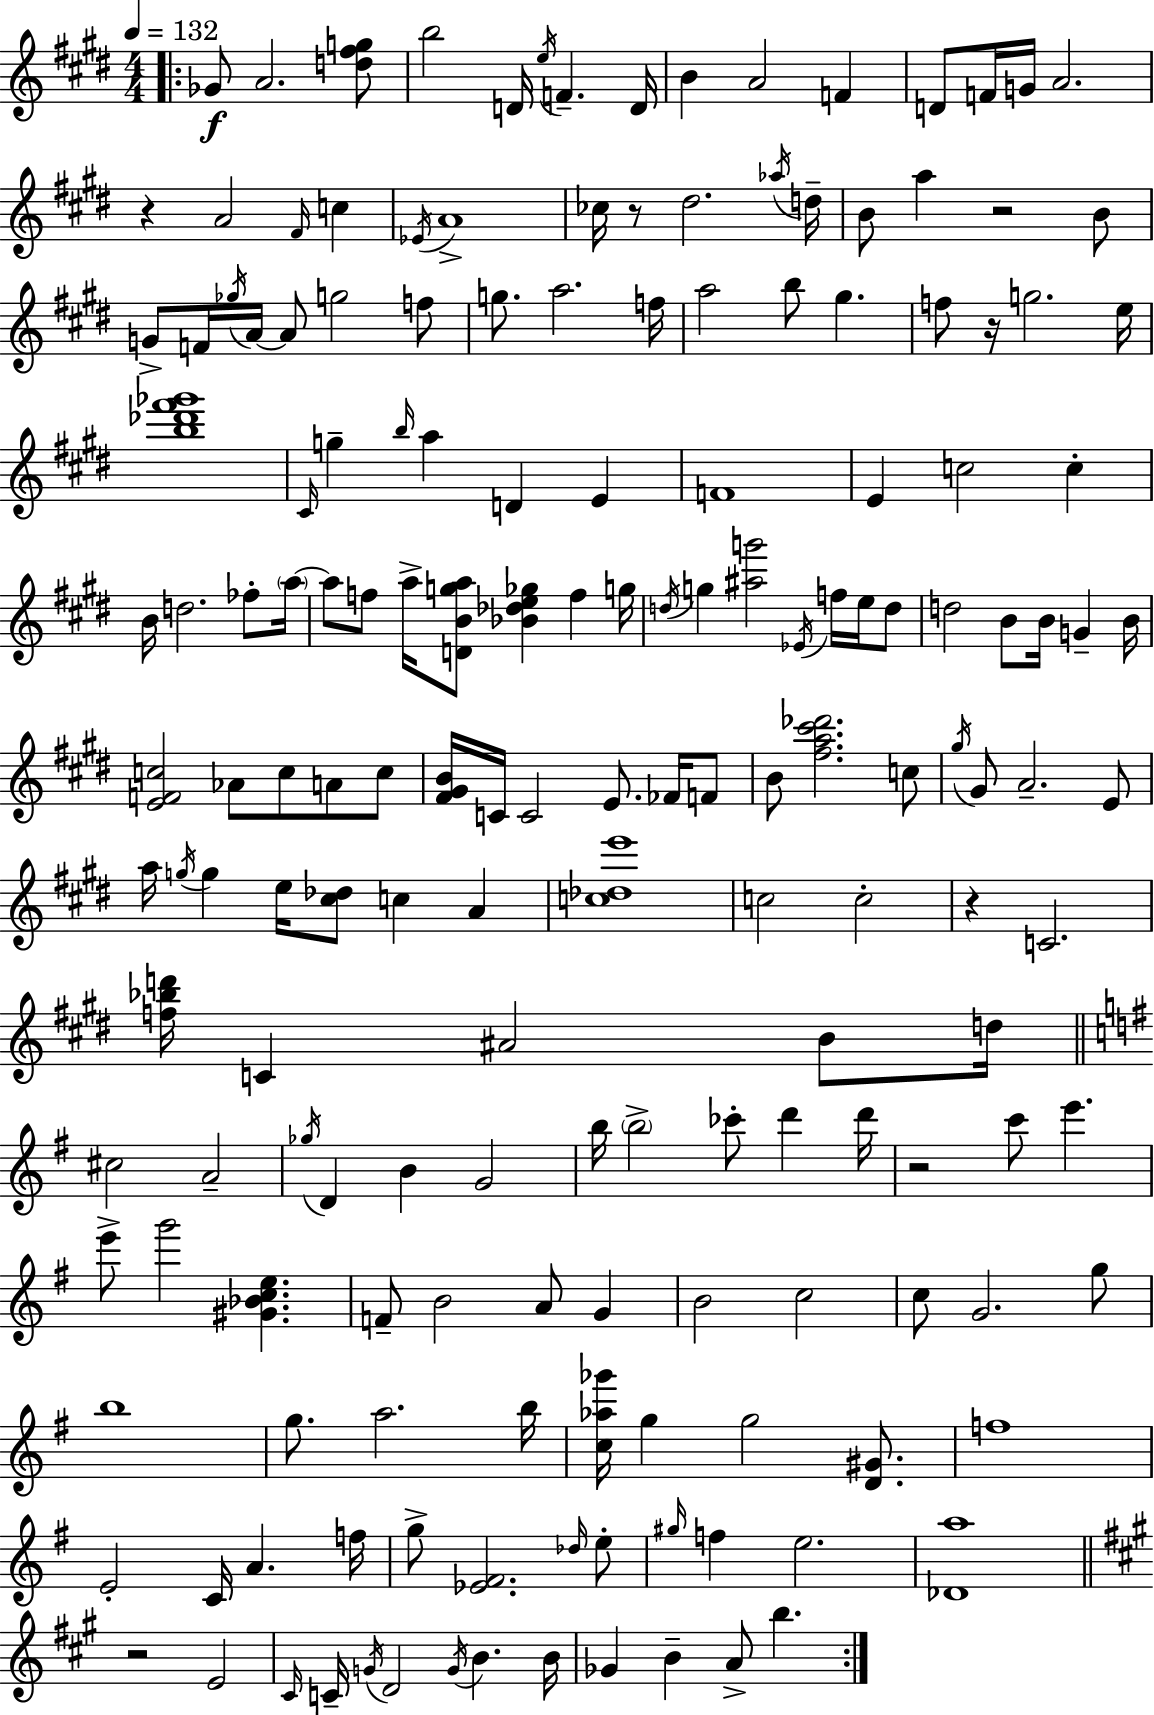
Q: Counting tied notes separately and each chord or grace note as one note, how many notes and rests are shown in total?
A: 176